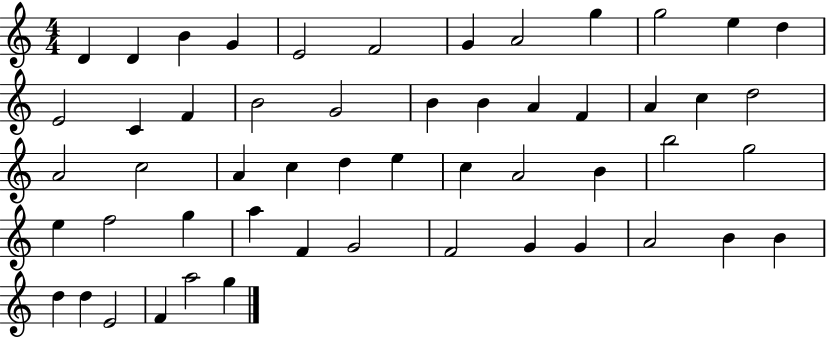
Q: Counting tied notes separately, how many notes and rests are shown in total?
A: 53